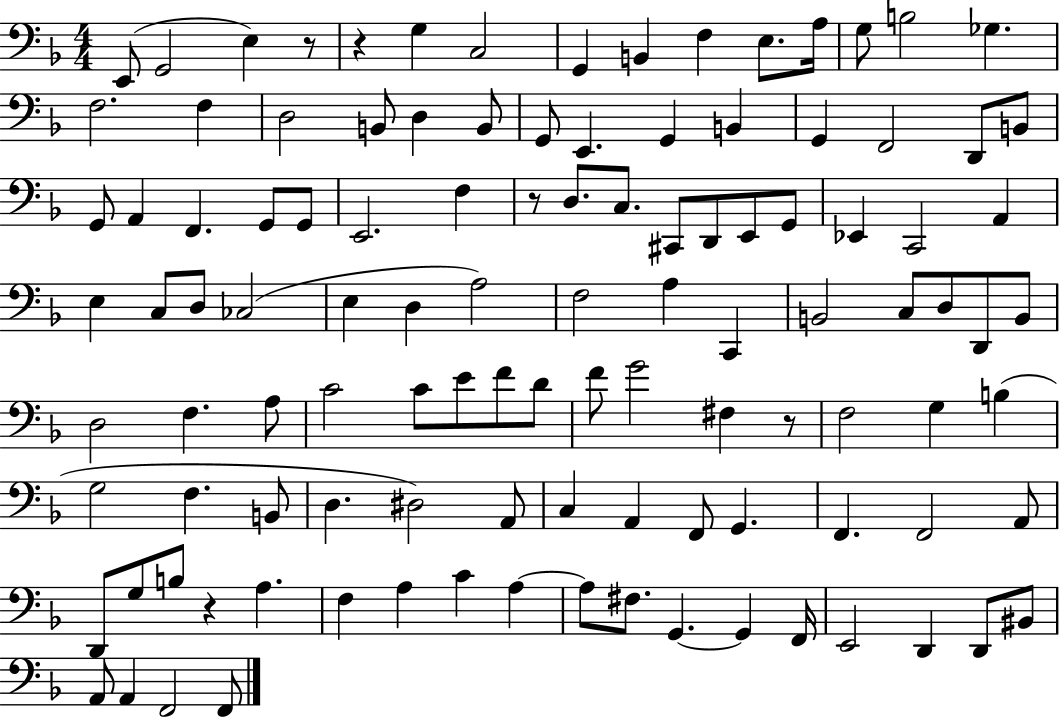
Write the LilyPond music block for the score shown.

{
  \clef bass
  \numericTimeSignature
  \time 4/4
  \key f \major
  e,8( g,2 e4) r8 | r4 g4 c2 | g,4 b,4 f4 e8. a16 | g8 b2 ges4. | \break f2. f4 | d2 b,8 d4 b,8 | g,8 e,4. g,4 b,4 | g,4 f,2 d,8 b,8 | \break g,8 a,4 f,4. g,8 g,8 | e,2. f4 | r8 d8. c8. cis,8 d,8 e,8 g,8 | ees,4 c,2 a,4 | \break e4 c8 d8 ces2( | e4 d4 a2) | f2 a4 c,4 | b,2 c8 d8 d,8 b,8 | \break d2 f4. a8 | c'2 c'8 e'8 f'8 d'8 | f'8 g'2 fis4 r8 | f2 g4 b4( | \break g2 f4. b,8 | d4. dis2) a,8 | c4 a,4 f,8 g,4. | f,4. f,2 a,8 | \break d,8 g8 b8 r4 a4. | f4 a4 c'4 a4~ | a8 fis8. g,4.~ g,4 f,16 | e,2 d,4 d,8 bis,8 | \break a,8 a,4 f,2 f,8 | \bar "|."
}